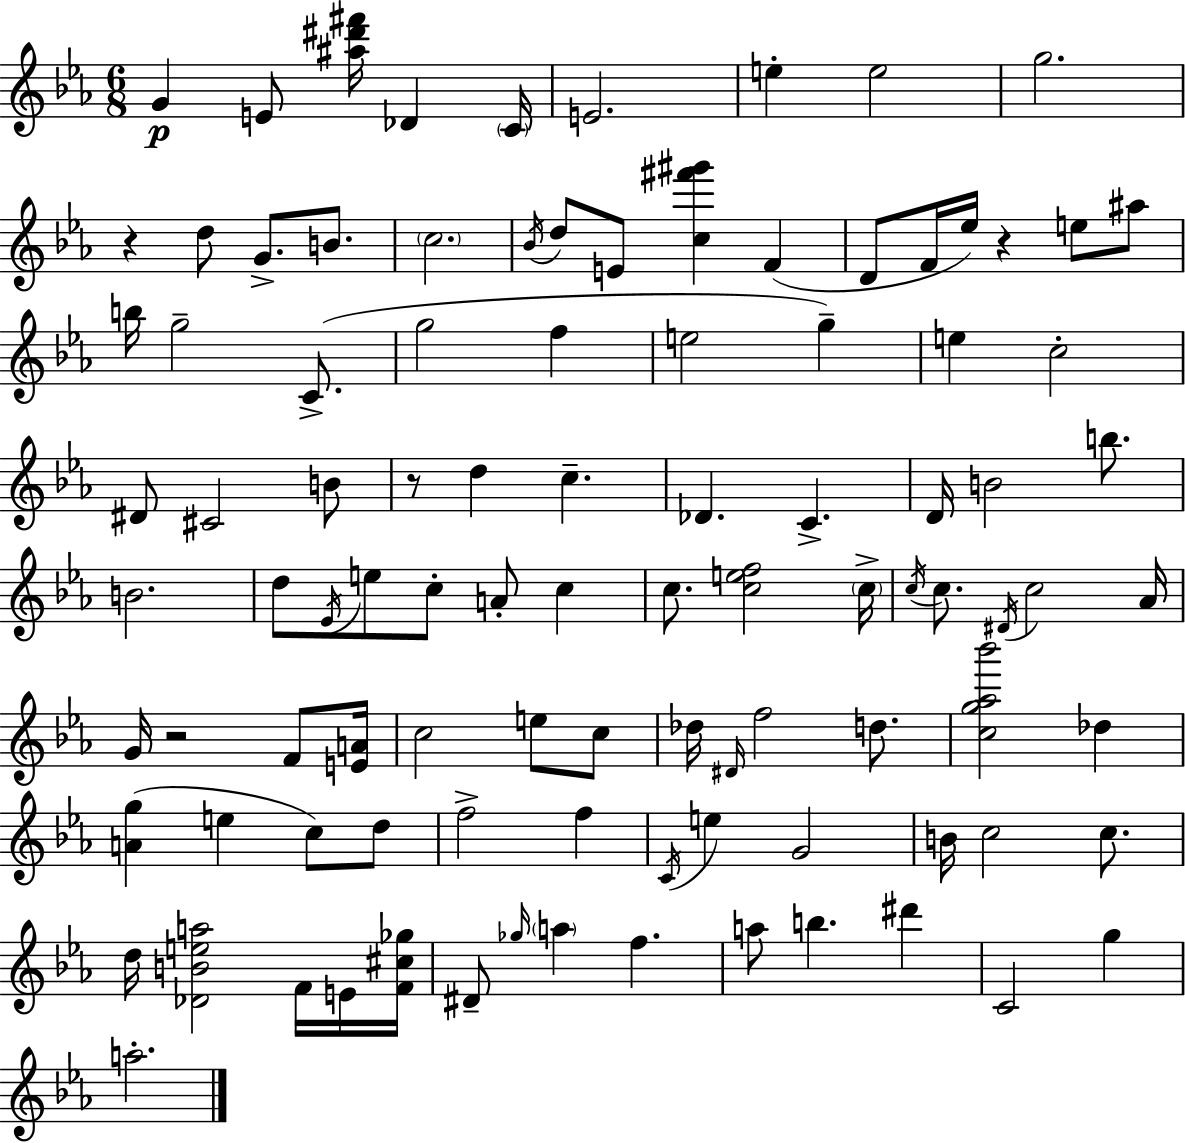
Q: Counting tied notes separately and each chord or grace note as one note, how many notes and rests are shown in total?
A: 100